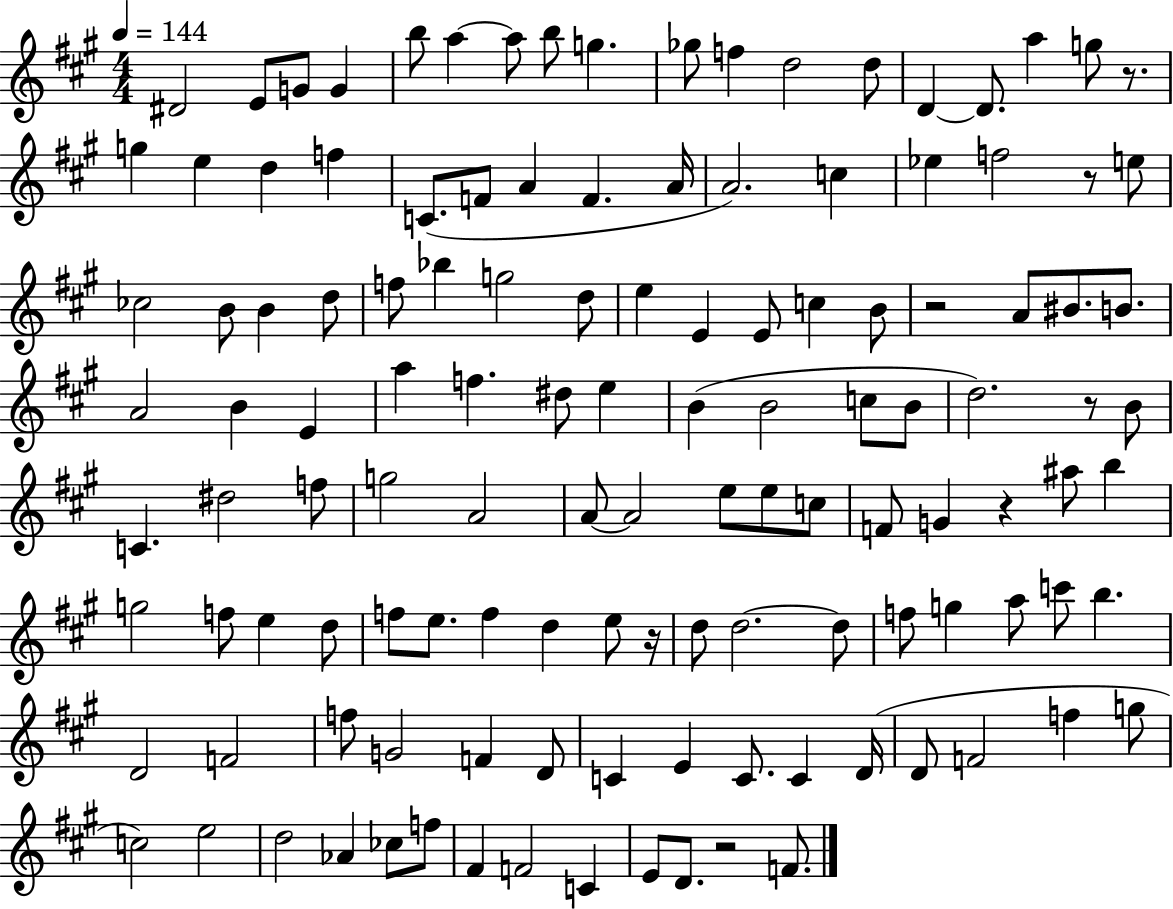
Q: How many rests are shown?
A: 7